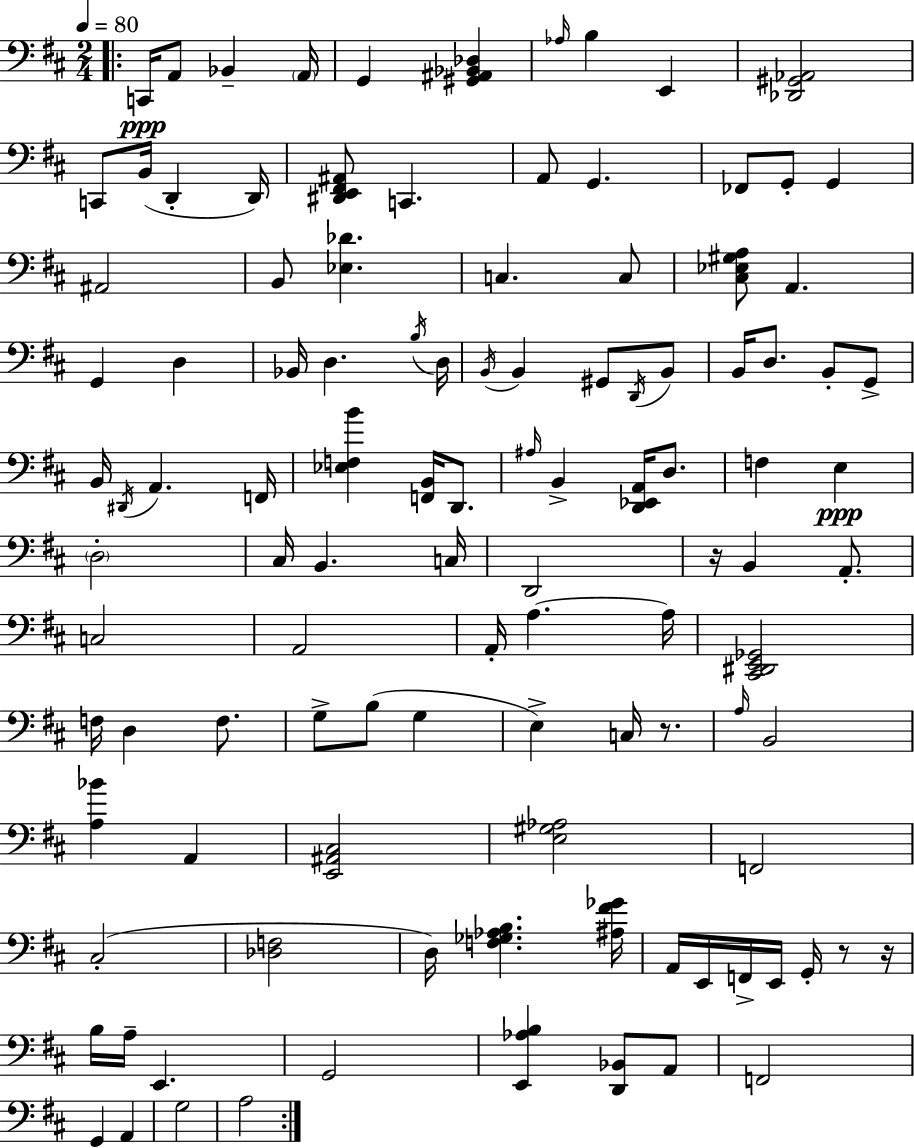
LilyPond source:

{
  \clef bass
  \numericTimeSignature
  \time 2/4
  \key d \major
  \tempo 4 = 80
  \repeat volta 2 { \bar ".|:" c,16\ppp a,8 bes,4-- \parenthesize a,16 | g,4 <gis, ais, bes, des>4 | \grace { aes16 } b4 e,4 | <des, gis, aes,>2 | \break c,8 b,16( d,4-. d,16) | <dis, e, fis, ais,>8 c,4. | a,8 g,4. | fes,8 g,8-. g,4 | \break ais,2 | b,8 <ees des'>4. | c4. c8 | <cis ees gis a>8 a,4. | \break g,4 d4 | bes,16 d4. \acciaccatura { b16 } d16 | \acciaccatura { b,16 } b,4 gis,8 \acciaccatura { d,16 } b,8 | b,16 d8. b,8-. g,8-> | \break b,16 \acciaccatura { dis,16 } a,4. f,16 | <ees f b'>4 <f, b,>16 d,8. | \grace { ais16 } b,4-> <d, ees, a,>16 d8. | f4 e4\ppp | \break \parenthesize d2-. | cis16 b,4. c16 | d,2 | r16 b,4 a,8.-. | \break c2 | a,2 | a,16-. a4.~ a16 | <cis, dis, e, ges,>2 | \break f16 d4 f8. | g8-> b8( g4 | e4->) c16 r8. | \grace { a16 } b,2 | \break <a bes'>4 a,4 | <e, ais, cis>2 | <e gis aes>2 | f,2 | \break cis2-.( | <des f>2 | d16) <f ges aes b>4. <ais fis' ges'>16 | a,16 e,16 f,16-> e,16 g,16-. r8 r16 | \break b16 a16-- e,4. | g,2 | <e, aes b>4 <d, bes,>8 a,8 | f,2 | \break g,4 a,4 | g2 | a2 | }
}